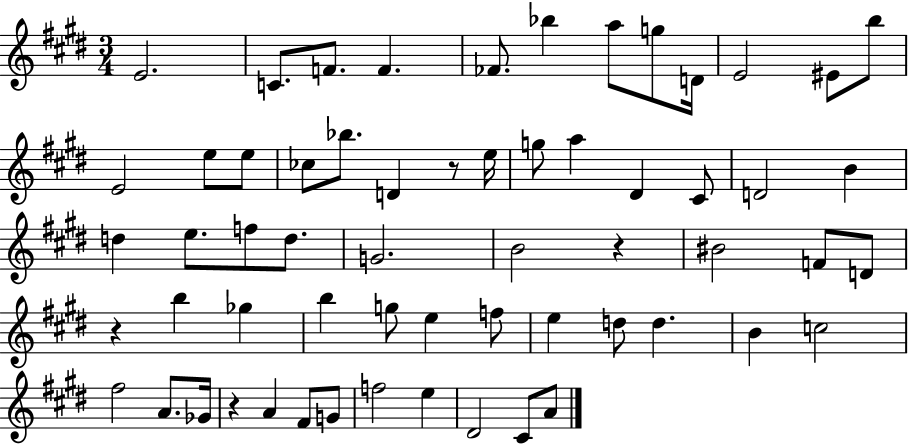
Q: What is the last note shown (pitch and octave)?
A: A4